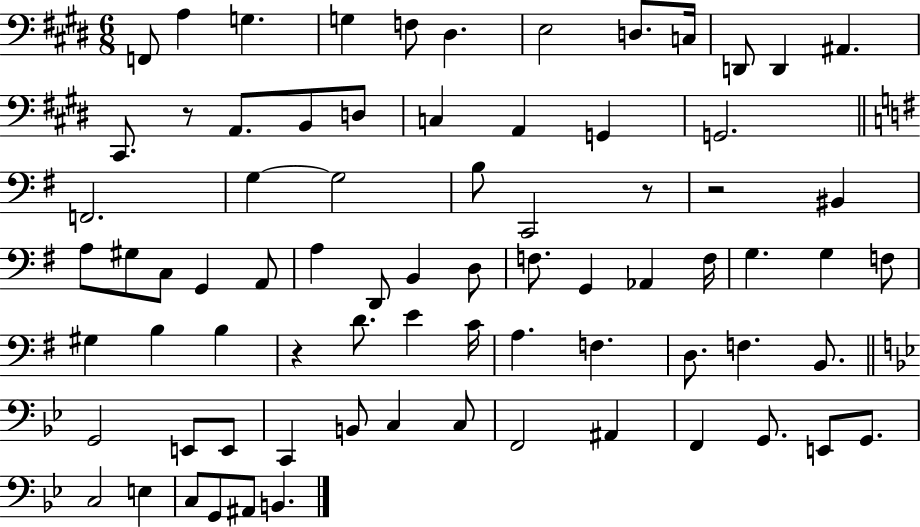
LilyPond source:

{
  \clef bass
  \numericTimeSignature
  \time 6/8
  \key e \major
  f,8 a4 g4. | g4 f8 dis4. | e2 d8. c16 | d,8 d,4 ais,4. | \break cis,8. r8 a,8. b,8 d8 | c4 a,4 g,4 | g,2. | \bar "||" \break \key g \major f,2. | g4~ g2 | b8 c,2 r8 | r2 bis,4 | \break a8 gis8 c8 g,4 a,8 | a4 d,8 b,4 d8 | f8. g,4 aes,4 f16 | g4. g4 f8 | \break gis4 b4 b4 | r4 d'8. e'4 c'16 | a4. f4. | d8. f4. b,8. | \break \bar "||" \break \key bes \major g,2 e,8 e,8 | c,4 b,8 c4 c8 | f,2 ais,4 | f,4 g,8. e,8 g,8. | \break c2 e4 | c8 g,8 ais,8 b,4. | \bar "|."
}